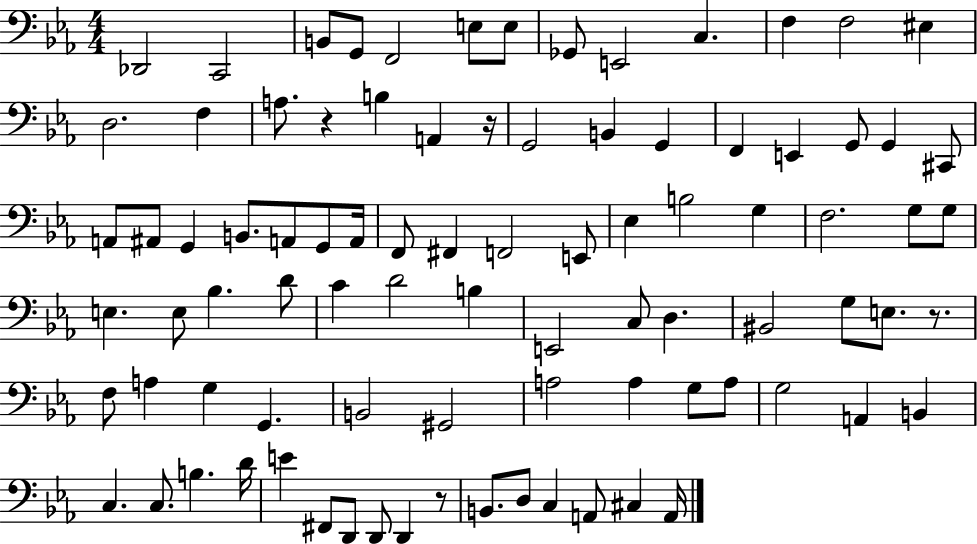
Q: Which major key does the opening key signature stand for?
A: Eb major